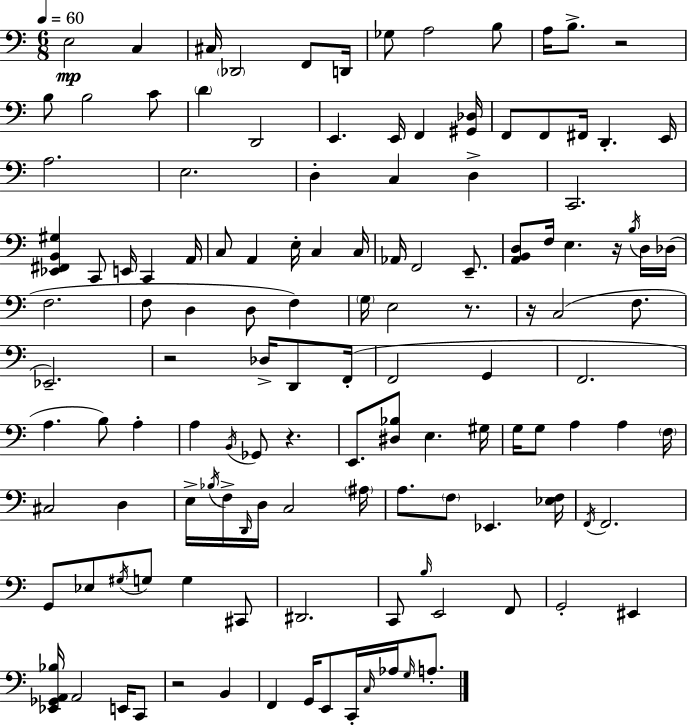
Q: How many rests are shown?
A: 7